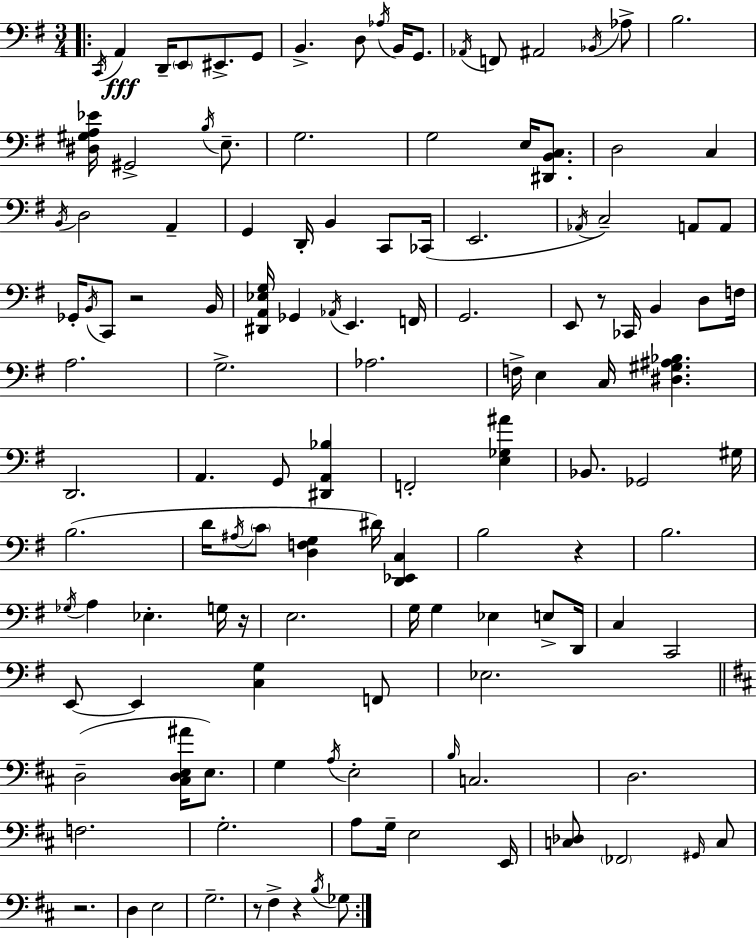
{C2/s} A2/q D2/s E2/e E#2/e. G2/e B2/q. D3/e {Ab3/s} B2/s G2/e. {Ab2/s} F2/e A#2/h {Bb2/s} Ab3/e B3/h. [D#3,G#3,A3,Eb4]/s G#2/h {B3/s} E3/e. G3/h. G3/h E3/s [D#2,B2,C3]/e. D3/h C3/q {B2/s} D3/h A2/q G2/q D2/s B2/q C2/e Cb2/s E2/h. {Ab2/s} C3/h A2/e A2/e Gb2/s {B2/s} C2/e R/h B2/s [D#2,A2,Eb3,G3]/s Gb2/q {Ab2/s} E2/q. F2/s G2/h. E2/e R/e Cb2/s B2/q D3/e F3/s A3/h. G3/h. Ab3/h. F3/s E3/q C3/s [D#3,G#3,A#3,Bb3]/q. D2/h. A2/q. G2/e [D#2,A2,Bb3]/q F2/h [E3,Gb3,A#4]/q Bb2/e. Gb2/h G#3/s B3/h. D4/s {A#3/s} C4/e [D3,F3,G3]/q D#4/s [D2,Eb2,C3]/q B3/h R/q B3/h. {Gb3/s} A3/q Eb3/q. G3/s R/s E3/h. G3/s G3/q Eb3/q E3/e D2/s C3/q C2/h E2/e E2/q [C3,G3]/q F2/e Eb3/h. D3/h [C#3,D3,E3,A#4]/s E3/e. G3/q {A3/s} E3/h {B3/s} C3/h. D3/h. F3/h. G3/h. A3/e G3/s E3/h E2/s [C3,Db3]/e Fb2/h {G#2/s} C3/e R/h. D3/q E3/h G3/h. R/e F#3/q R/q {B3/s} Gb3/e